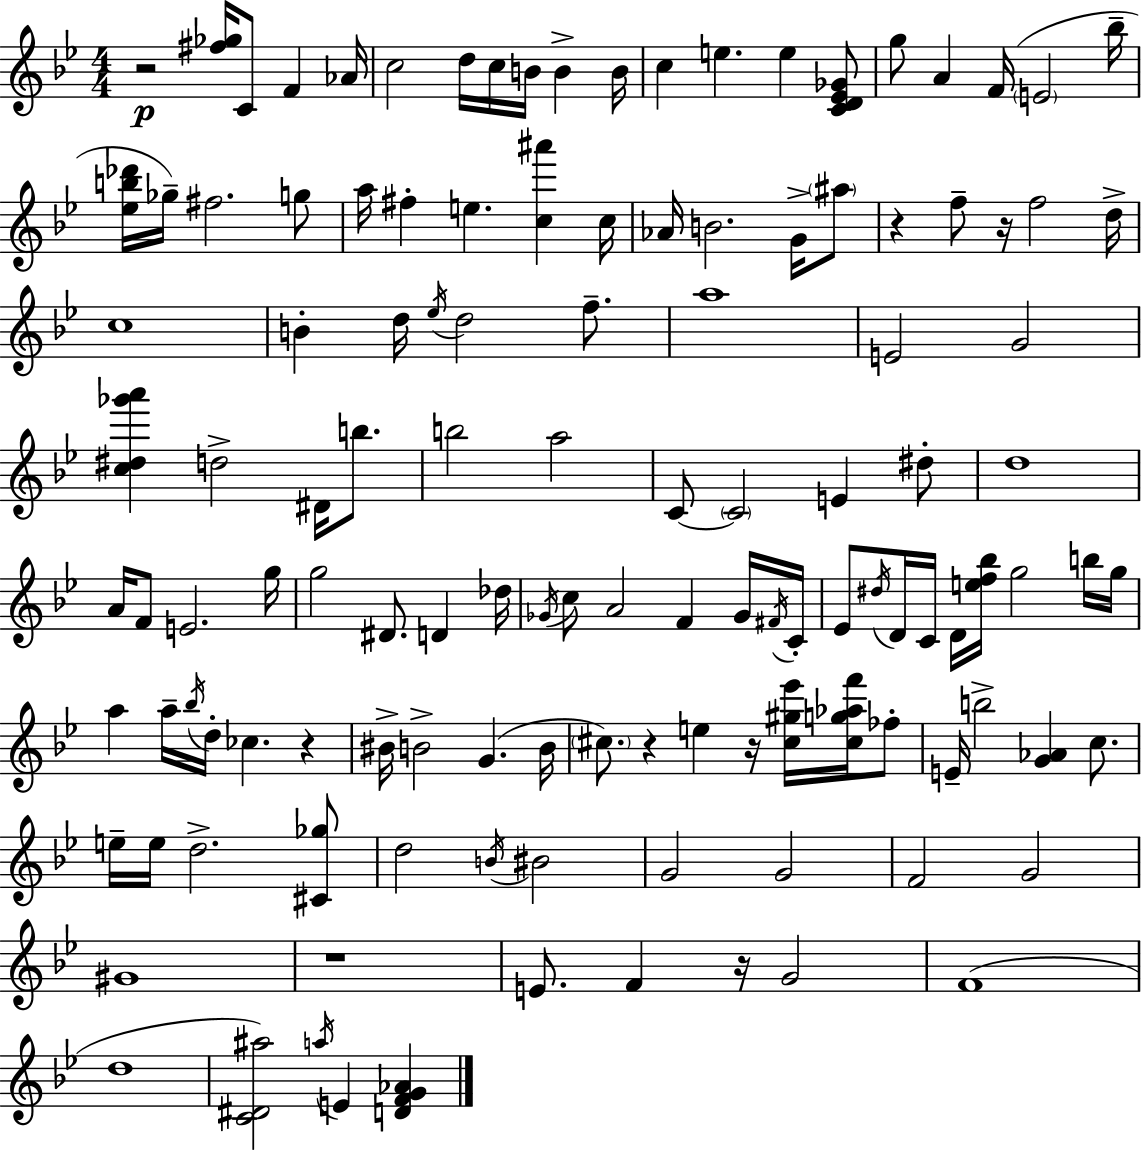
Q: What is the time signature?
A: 4/4